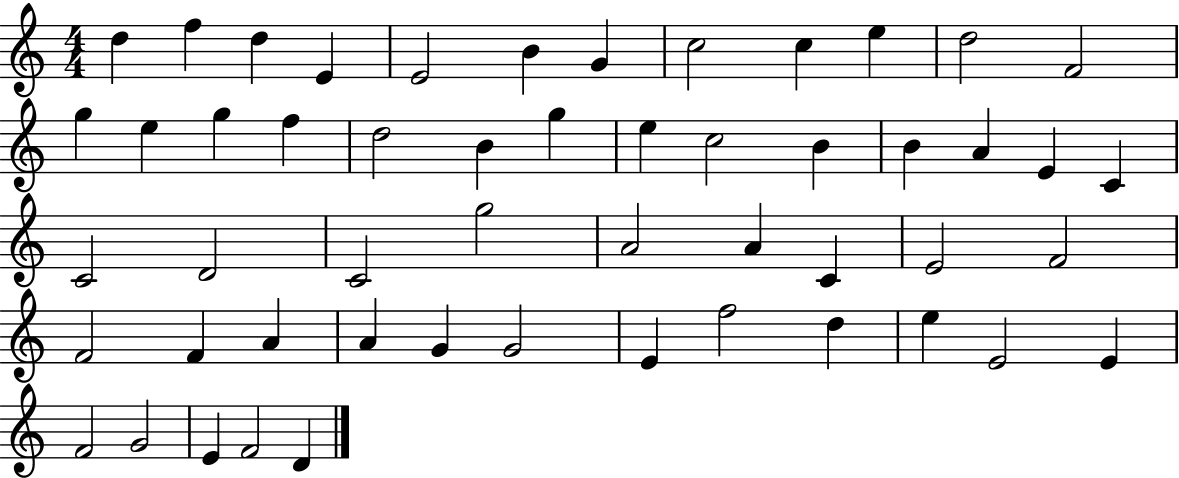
{
  \clef treble
  \numericTimeSignature
  \time 4/4
  \key c \major
  d''4 f''4 d''4 e'4 | e'2 b'4 g'4 | c''2 c''4 e''4 | d''2 f'2 | \break g''4 e''4 g''4 f''4 | d''2 b'4 g''4 | e''4 c''2 b'4 | b'4 a'4 e'4 c'4 | \break c'2 d'2 | c'2 g''2 | a'2 a'4 c'4 | e'2 f'2 | \break f'2 f'4 a'4 | a'4 g'4 g'2 | e'4 f''2 d''4 | e''4 e'2 e'4 | \break f'2 g'2 | e'4 f'2 d'4 | \bar "|."
}